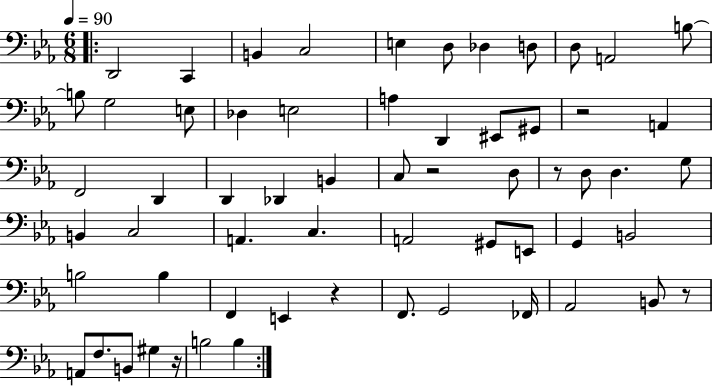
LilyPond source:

{
  \clef bass
  \numericTimeSignature
  \time 6/8
  \key ees \major
  \tempo 4 = 90
  \repeat volta 2 { \bar ".|:" d,2 c,4 | b,4 c2 | e4 d8 des4 d8 | d8 a,2 b8~ | \break b8 g2 e8 | des4 e2 | a4 d,4 eis,8 gis,8 | r2 a,4 | \break f,2 d,4 | d,4 des,4 b,4 | c8 r2 d8 | r8 d8 d4. g8 | \break b,4 c2 | a,4. c4. | a,2 gis,8 e,8 | g,4 b,2 | \break b2 b4 | f,4 e,4 r4 | f,8. g,2 fes,16 | aes,2 b,8 r8 | \break a,8 f8. b,8 gis4 r16 | b2 b4 | }
}